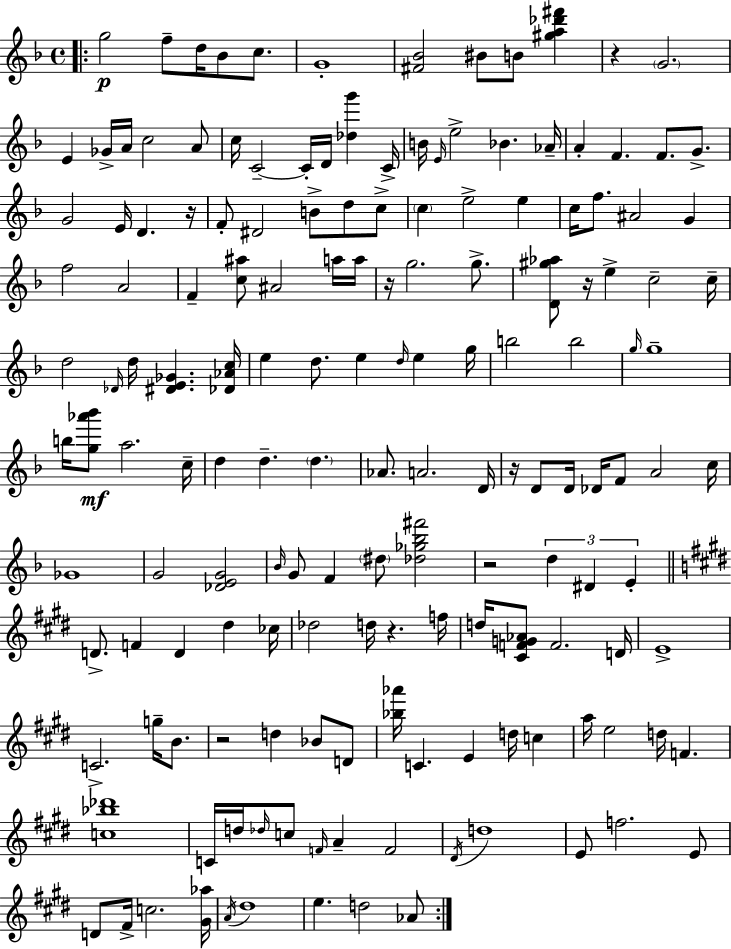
G5/h F5/e D5/s Bb4/e C5/e. G4/w [F#4,Bb4]/h B#4/e B4/e [G#5,A5,Db6,F#6]/q R/q G4/h. E4/q Gb4/s A4/s C5/h A4/e C5/s C4/h C4/s D4/s [Db5,G6]/q C4/s B4/s {E4/s} E5/h Bb4/q. Ab4/s A4/q F4/q. F4/e. G4/e. G4/h E4/s D4/q. R/s F4/e D#4/h B4/e D5/e C5/e C5/q E5/h E5/q C5/s F5/e. A#4/h G4/q F5/h A4/h F4/q [C5,A#5]/e A#4/h A5/s A5/s R/s G5/h. G5/e. [D4,G#5,Ab5]/e R/s E5/q C5/h C5/s D5/h {Db4/s} D5/s [D#4,E4,Gb4]/q. [Db4,Ab4,C5]/s E5/q D5/e. E5/q {D5/s} E5/q G5/s B5/h B5/h {G5/s} G5/w B5/s [G5,Ab6,Bb6]/e A5/h. C5/s D5/q D5/q. D5/q. Ab4/e. A4/h. D4/s R/s D4/e D4/s Db4/s F4/e A4/h C5/s Gb4/w G4/h [Db4,E4,G4]/h {Bb4/s} G4/e F4/q D#5/e [Db5,Gb5,Bb5,F#6]/h R/h 3(D5/q D#4/q E4/q) D4/e. F4/q D4/q D#5/q Cb5/s Db5/h D5/s R/q. F5/s D5/s [C#4,F4,G4,Ab4]/e F4/h. D4/s E4/w C4/h. G5/s B4/e. R/h D5/q Bb4/e D4/e [Bb5,Ab6]/s C4/q. E4/q D5/s C5/q A5/s E5/h D5/s F4/q. [C5,Bb5,Db6]/w C4/s D5/s {Db5/s} C5/e {F4/s} A4/q F4/h {D#4/s} D5/w E4/e F5/h. E4/e D4/e F#4/s C5/h. [G#4,Ab5]/s {A4/s} D#5/w E5/q. D5/h Ab4/e